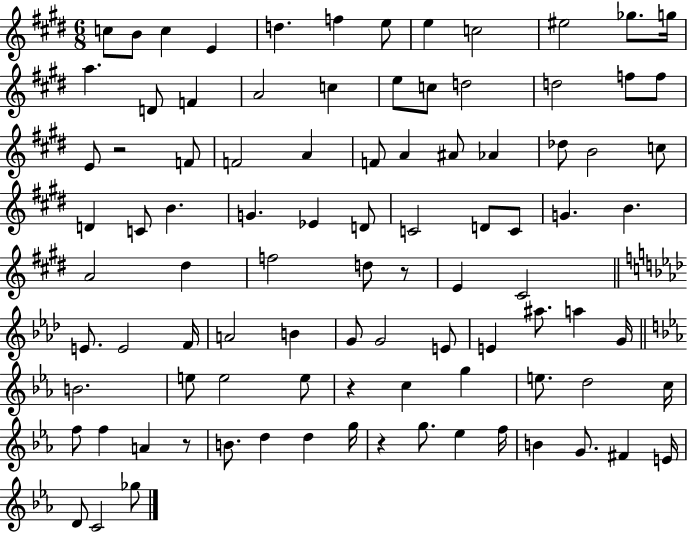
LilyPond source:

{
  \clef treble
  \numericTimeSignature
  \time 6/8
  \key e \major
  c''8 b'8 c''4 e'4 | d''4. f''4 e''8 | e''4 c''2 | eis''2 ges''8. g''16 | \break a''4. d'8 f'4 | a'2 c''4 | e''8 c''8 d''2 | d''2 f''8 f''8 | \break e'8 r2 f'8 | f'2 a'4 | f'8 a'4 ais'8 aes'4 | des''8 b'2 c''8 | \break d'4 c'8 b'4. | g'4. ees'4 d'8 | c'2 d'8 c'8 | g'4. b'4. | \break a'2 dis''4 | f''2 d''8 r8 | e'4 cis'2 | \bar "||" \break \key f \minor e'8. e'2 f'16 | a'2 b'4 | g'8 g'2 e'8 | e'4 ais''8. a''4 g'16 | \break \bar "||" \break \key ees \major b'2. | e''8 e''2 e''8 | r4 c''4 g''4 | e''8. d''2 c''16 | \break f''8 f''4 a'4 r8 | b'8. d''4 d''4 g''16 | r4 g''8. ees''4 f''16 | b'4 g'8. fis'4 e'16 | \break d'8 c'2 ges''8 | \bar "|."
}